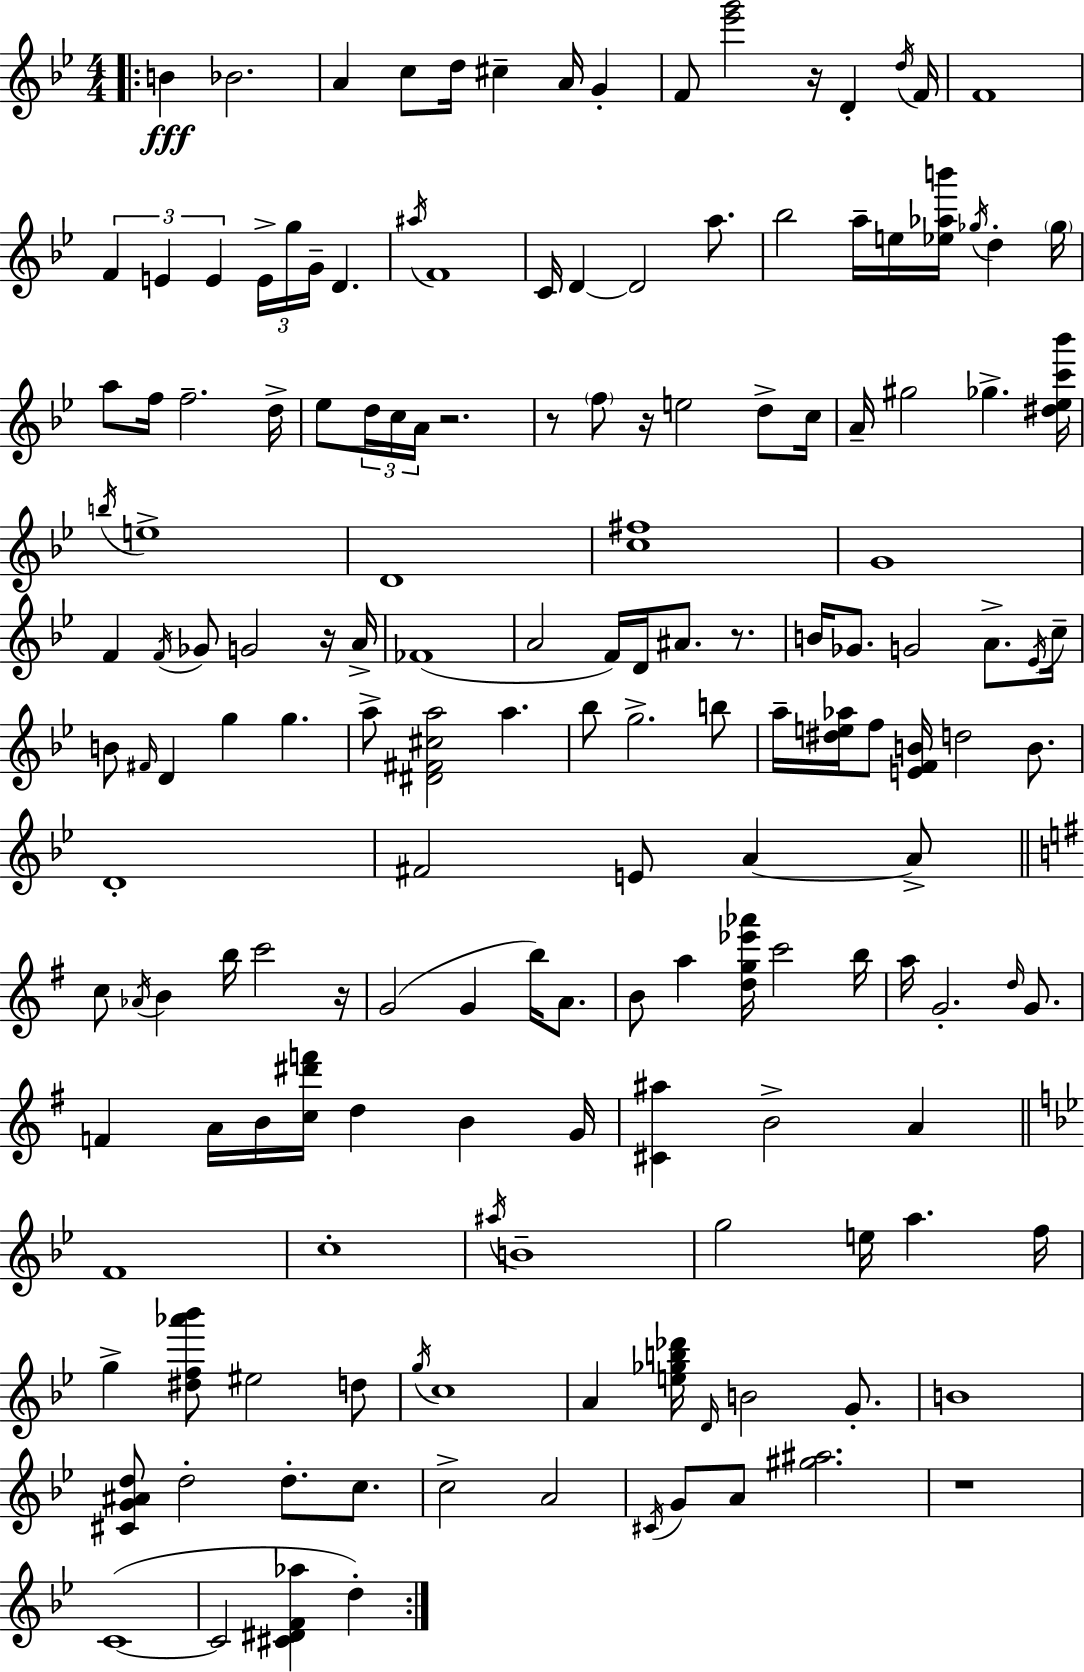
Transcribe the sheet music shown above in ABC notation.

X:1
T:
M:4/4
L:1/8
K:Bb
|: !fff!=B2 _B6 | A2 c d/2 !tenuto!^c2 A/2 .G2 | F [e'g']4 z/2 .D2 {/d/2} F/2 | F8 |
(3F2 =E2 =E2 (3!accent!=E/2 g/2 !tenuto!G/2 D3 | {/^a/2} F8 | C/2 D2- D4 a3/2 | b4 !tenuto!a/2 =e/2 [_e_a=b']/2 {/_g/2} .d2 _g/2 |
a f/2 !tenuto!f6 !accent!d/2 | e (3d/2 c/2 A/2 z6 | z f z/2 =e4 !accent!d c/2 | !tenuto!A/2 ^g4 !accent!_g3 [^dec'b']/2 |
{/=b/2} !accent!=e8 | D8 | [c^f]8 | G8 |
F2 {/F/2} _G =G4 z/2 !accent!A/2 | (_F8 | A4 F/2) D/2 ^A3/2 z3/2 | =B/2 _G3/2 =G4 !accent!A3/2 {/E/2} !tenuto!c/2 |
=B {^F/2} D2 g2 g3 | !accent!a [^D^F^ca]4 a3 | b !accent!g6 =b | !tenuto!a/2 [^d=e_a]/2 f [=EF=B]/2 =d4 =B3/2 |
.D8 | ^F4 =E A2- !accent!A ||
K:G
c {/_A/2} B2 b/2 c'4 z/2 | (G4 G2 b/2) A3/2 | B a2 [dg_e'_a']/2 c'4 b/2 | a/2 .G6 {d/2} G3/2 |
=F2 A/2 B/2 [c^d'=f']/2 =d2 B2 G/2 | [^C^a]2 !accent!B4 =A2 ||
K:Gm
F8 | .c8 | {/^a/2} !tenuto!=B8 | g4 =e/2 a3 f/2 |
!accent!g2 [^df_a'b'] ^e4 =d | {/g/2} c8 | A2 [=e_g=b_d']/2 {=D/2} =B4 .=G3/2 | =B8 |
[^CG^Ad] .d4 .d3/2 =c3/2 | !accent!c4 A4 | {/^C/2} G A [^g^a]6 | z8 |
(C8- | C4 [^C^DF_a]2 .=d2) :|